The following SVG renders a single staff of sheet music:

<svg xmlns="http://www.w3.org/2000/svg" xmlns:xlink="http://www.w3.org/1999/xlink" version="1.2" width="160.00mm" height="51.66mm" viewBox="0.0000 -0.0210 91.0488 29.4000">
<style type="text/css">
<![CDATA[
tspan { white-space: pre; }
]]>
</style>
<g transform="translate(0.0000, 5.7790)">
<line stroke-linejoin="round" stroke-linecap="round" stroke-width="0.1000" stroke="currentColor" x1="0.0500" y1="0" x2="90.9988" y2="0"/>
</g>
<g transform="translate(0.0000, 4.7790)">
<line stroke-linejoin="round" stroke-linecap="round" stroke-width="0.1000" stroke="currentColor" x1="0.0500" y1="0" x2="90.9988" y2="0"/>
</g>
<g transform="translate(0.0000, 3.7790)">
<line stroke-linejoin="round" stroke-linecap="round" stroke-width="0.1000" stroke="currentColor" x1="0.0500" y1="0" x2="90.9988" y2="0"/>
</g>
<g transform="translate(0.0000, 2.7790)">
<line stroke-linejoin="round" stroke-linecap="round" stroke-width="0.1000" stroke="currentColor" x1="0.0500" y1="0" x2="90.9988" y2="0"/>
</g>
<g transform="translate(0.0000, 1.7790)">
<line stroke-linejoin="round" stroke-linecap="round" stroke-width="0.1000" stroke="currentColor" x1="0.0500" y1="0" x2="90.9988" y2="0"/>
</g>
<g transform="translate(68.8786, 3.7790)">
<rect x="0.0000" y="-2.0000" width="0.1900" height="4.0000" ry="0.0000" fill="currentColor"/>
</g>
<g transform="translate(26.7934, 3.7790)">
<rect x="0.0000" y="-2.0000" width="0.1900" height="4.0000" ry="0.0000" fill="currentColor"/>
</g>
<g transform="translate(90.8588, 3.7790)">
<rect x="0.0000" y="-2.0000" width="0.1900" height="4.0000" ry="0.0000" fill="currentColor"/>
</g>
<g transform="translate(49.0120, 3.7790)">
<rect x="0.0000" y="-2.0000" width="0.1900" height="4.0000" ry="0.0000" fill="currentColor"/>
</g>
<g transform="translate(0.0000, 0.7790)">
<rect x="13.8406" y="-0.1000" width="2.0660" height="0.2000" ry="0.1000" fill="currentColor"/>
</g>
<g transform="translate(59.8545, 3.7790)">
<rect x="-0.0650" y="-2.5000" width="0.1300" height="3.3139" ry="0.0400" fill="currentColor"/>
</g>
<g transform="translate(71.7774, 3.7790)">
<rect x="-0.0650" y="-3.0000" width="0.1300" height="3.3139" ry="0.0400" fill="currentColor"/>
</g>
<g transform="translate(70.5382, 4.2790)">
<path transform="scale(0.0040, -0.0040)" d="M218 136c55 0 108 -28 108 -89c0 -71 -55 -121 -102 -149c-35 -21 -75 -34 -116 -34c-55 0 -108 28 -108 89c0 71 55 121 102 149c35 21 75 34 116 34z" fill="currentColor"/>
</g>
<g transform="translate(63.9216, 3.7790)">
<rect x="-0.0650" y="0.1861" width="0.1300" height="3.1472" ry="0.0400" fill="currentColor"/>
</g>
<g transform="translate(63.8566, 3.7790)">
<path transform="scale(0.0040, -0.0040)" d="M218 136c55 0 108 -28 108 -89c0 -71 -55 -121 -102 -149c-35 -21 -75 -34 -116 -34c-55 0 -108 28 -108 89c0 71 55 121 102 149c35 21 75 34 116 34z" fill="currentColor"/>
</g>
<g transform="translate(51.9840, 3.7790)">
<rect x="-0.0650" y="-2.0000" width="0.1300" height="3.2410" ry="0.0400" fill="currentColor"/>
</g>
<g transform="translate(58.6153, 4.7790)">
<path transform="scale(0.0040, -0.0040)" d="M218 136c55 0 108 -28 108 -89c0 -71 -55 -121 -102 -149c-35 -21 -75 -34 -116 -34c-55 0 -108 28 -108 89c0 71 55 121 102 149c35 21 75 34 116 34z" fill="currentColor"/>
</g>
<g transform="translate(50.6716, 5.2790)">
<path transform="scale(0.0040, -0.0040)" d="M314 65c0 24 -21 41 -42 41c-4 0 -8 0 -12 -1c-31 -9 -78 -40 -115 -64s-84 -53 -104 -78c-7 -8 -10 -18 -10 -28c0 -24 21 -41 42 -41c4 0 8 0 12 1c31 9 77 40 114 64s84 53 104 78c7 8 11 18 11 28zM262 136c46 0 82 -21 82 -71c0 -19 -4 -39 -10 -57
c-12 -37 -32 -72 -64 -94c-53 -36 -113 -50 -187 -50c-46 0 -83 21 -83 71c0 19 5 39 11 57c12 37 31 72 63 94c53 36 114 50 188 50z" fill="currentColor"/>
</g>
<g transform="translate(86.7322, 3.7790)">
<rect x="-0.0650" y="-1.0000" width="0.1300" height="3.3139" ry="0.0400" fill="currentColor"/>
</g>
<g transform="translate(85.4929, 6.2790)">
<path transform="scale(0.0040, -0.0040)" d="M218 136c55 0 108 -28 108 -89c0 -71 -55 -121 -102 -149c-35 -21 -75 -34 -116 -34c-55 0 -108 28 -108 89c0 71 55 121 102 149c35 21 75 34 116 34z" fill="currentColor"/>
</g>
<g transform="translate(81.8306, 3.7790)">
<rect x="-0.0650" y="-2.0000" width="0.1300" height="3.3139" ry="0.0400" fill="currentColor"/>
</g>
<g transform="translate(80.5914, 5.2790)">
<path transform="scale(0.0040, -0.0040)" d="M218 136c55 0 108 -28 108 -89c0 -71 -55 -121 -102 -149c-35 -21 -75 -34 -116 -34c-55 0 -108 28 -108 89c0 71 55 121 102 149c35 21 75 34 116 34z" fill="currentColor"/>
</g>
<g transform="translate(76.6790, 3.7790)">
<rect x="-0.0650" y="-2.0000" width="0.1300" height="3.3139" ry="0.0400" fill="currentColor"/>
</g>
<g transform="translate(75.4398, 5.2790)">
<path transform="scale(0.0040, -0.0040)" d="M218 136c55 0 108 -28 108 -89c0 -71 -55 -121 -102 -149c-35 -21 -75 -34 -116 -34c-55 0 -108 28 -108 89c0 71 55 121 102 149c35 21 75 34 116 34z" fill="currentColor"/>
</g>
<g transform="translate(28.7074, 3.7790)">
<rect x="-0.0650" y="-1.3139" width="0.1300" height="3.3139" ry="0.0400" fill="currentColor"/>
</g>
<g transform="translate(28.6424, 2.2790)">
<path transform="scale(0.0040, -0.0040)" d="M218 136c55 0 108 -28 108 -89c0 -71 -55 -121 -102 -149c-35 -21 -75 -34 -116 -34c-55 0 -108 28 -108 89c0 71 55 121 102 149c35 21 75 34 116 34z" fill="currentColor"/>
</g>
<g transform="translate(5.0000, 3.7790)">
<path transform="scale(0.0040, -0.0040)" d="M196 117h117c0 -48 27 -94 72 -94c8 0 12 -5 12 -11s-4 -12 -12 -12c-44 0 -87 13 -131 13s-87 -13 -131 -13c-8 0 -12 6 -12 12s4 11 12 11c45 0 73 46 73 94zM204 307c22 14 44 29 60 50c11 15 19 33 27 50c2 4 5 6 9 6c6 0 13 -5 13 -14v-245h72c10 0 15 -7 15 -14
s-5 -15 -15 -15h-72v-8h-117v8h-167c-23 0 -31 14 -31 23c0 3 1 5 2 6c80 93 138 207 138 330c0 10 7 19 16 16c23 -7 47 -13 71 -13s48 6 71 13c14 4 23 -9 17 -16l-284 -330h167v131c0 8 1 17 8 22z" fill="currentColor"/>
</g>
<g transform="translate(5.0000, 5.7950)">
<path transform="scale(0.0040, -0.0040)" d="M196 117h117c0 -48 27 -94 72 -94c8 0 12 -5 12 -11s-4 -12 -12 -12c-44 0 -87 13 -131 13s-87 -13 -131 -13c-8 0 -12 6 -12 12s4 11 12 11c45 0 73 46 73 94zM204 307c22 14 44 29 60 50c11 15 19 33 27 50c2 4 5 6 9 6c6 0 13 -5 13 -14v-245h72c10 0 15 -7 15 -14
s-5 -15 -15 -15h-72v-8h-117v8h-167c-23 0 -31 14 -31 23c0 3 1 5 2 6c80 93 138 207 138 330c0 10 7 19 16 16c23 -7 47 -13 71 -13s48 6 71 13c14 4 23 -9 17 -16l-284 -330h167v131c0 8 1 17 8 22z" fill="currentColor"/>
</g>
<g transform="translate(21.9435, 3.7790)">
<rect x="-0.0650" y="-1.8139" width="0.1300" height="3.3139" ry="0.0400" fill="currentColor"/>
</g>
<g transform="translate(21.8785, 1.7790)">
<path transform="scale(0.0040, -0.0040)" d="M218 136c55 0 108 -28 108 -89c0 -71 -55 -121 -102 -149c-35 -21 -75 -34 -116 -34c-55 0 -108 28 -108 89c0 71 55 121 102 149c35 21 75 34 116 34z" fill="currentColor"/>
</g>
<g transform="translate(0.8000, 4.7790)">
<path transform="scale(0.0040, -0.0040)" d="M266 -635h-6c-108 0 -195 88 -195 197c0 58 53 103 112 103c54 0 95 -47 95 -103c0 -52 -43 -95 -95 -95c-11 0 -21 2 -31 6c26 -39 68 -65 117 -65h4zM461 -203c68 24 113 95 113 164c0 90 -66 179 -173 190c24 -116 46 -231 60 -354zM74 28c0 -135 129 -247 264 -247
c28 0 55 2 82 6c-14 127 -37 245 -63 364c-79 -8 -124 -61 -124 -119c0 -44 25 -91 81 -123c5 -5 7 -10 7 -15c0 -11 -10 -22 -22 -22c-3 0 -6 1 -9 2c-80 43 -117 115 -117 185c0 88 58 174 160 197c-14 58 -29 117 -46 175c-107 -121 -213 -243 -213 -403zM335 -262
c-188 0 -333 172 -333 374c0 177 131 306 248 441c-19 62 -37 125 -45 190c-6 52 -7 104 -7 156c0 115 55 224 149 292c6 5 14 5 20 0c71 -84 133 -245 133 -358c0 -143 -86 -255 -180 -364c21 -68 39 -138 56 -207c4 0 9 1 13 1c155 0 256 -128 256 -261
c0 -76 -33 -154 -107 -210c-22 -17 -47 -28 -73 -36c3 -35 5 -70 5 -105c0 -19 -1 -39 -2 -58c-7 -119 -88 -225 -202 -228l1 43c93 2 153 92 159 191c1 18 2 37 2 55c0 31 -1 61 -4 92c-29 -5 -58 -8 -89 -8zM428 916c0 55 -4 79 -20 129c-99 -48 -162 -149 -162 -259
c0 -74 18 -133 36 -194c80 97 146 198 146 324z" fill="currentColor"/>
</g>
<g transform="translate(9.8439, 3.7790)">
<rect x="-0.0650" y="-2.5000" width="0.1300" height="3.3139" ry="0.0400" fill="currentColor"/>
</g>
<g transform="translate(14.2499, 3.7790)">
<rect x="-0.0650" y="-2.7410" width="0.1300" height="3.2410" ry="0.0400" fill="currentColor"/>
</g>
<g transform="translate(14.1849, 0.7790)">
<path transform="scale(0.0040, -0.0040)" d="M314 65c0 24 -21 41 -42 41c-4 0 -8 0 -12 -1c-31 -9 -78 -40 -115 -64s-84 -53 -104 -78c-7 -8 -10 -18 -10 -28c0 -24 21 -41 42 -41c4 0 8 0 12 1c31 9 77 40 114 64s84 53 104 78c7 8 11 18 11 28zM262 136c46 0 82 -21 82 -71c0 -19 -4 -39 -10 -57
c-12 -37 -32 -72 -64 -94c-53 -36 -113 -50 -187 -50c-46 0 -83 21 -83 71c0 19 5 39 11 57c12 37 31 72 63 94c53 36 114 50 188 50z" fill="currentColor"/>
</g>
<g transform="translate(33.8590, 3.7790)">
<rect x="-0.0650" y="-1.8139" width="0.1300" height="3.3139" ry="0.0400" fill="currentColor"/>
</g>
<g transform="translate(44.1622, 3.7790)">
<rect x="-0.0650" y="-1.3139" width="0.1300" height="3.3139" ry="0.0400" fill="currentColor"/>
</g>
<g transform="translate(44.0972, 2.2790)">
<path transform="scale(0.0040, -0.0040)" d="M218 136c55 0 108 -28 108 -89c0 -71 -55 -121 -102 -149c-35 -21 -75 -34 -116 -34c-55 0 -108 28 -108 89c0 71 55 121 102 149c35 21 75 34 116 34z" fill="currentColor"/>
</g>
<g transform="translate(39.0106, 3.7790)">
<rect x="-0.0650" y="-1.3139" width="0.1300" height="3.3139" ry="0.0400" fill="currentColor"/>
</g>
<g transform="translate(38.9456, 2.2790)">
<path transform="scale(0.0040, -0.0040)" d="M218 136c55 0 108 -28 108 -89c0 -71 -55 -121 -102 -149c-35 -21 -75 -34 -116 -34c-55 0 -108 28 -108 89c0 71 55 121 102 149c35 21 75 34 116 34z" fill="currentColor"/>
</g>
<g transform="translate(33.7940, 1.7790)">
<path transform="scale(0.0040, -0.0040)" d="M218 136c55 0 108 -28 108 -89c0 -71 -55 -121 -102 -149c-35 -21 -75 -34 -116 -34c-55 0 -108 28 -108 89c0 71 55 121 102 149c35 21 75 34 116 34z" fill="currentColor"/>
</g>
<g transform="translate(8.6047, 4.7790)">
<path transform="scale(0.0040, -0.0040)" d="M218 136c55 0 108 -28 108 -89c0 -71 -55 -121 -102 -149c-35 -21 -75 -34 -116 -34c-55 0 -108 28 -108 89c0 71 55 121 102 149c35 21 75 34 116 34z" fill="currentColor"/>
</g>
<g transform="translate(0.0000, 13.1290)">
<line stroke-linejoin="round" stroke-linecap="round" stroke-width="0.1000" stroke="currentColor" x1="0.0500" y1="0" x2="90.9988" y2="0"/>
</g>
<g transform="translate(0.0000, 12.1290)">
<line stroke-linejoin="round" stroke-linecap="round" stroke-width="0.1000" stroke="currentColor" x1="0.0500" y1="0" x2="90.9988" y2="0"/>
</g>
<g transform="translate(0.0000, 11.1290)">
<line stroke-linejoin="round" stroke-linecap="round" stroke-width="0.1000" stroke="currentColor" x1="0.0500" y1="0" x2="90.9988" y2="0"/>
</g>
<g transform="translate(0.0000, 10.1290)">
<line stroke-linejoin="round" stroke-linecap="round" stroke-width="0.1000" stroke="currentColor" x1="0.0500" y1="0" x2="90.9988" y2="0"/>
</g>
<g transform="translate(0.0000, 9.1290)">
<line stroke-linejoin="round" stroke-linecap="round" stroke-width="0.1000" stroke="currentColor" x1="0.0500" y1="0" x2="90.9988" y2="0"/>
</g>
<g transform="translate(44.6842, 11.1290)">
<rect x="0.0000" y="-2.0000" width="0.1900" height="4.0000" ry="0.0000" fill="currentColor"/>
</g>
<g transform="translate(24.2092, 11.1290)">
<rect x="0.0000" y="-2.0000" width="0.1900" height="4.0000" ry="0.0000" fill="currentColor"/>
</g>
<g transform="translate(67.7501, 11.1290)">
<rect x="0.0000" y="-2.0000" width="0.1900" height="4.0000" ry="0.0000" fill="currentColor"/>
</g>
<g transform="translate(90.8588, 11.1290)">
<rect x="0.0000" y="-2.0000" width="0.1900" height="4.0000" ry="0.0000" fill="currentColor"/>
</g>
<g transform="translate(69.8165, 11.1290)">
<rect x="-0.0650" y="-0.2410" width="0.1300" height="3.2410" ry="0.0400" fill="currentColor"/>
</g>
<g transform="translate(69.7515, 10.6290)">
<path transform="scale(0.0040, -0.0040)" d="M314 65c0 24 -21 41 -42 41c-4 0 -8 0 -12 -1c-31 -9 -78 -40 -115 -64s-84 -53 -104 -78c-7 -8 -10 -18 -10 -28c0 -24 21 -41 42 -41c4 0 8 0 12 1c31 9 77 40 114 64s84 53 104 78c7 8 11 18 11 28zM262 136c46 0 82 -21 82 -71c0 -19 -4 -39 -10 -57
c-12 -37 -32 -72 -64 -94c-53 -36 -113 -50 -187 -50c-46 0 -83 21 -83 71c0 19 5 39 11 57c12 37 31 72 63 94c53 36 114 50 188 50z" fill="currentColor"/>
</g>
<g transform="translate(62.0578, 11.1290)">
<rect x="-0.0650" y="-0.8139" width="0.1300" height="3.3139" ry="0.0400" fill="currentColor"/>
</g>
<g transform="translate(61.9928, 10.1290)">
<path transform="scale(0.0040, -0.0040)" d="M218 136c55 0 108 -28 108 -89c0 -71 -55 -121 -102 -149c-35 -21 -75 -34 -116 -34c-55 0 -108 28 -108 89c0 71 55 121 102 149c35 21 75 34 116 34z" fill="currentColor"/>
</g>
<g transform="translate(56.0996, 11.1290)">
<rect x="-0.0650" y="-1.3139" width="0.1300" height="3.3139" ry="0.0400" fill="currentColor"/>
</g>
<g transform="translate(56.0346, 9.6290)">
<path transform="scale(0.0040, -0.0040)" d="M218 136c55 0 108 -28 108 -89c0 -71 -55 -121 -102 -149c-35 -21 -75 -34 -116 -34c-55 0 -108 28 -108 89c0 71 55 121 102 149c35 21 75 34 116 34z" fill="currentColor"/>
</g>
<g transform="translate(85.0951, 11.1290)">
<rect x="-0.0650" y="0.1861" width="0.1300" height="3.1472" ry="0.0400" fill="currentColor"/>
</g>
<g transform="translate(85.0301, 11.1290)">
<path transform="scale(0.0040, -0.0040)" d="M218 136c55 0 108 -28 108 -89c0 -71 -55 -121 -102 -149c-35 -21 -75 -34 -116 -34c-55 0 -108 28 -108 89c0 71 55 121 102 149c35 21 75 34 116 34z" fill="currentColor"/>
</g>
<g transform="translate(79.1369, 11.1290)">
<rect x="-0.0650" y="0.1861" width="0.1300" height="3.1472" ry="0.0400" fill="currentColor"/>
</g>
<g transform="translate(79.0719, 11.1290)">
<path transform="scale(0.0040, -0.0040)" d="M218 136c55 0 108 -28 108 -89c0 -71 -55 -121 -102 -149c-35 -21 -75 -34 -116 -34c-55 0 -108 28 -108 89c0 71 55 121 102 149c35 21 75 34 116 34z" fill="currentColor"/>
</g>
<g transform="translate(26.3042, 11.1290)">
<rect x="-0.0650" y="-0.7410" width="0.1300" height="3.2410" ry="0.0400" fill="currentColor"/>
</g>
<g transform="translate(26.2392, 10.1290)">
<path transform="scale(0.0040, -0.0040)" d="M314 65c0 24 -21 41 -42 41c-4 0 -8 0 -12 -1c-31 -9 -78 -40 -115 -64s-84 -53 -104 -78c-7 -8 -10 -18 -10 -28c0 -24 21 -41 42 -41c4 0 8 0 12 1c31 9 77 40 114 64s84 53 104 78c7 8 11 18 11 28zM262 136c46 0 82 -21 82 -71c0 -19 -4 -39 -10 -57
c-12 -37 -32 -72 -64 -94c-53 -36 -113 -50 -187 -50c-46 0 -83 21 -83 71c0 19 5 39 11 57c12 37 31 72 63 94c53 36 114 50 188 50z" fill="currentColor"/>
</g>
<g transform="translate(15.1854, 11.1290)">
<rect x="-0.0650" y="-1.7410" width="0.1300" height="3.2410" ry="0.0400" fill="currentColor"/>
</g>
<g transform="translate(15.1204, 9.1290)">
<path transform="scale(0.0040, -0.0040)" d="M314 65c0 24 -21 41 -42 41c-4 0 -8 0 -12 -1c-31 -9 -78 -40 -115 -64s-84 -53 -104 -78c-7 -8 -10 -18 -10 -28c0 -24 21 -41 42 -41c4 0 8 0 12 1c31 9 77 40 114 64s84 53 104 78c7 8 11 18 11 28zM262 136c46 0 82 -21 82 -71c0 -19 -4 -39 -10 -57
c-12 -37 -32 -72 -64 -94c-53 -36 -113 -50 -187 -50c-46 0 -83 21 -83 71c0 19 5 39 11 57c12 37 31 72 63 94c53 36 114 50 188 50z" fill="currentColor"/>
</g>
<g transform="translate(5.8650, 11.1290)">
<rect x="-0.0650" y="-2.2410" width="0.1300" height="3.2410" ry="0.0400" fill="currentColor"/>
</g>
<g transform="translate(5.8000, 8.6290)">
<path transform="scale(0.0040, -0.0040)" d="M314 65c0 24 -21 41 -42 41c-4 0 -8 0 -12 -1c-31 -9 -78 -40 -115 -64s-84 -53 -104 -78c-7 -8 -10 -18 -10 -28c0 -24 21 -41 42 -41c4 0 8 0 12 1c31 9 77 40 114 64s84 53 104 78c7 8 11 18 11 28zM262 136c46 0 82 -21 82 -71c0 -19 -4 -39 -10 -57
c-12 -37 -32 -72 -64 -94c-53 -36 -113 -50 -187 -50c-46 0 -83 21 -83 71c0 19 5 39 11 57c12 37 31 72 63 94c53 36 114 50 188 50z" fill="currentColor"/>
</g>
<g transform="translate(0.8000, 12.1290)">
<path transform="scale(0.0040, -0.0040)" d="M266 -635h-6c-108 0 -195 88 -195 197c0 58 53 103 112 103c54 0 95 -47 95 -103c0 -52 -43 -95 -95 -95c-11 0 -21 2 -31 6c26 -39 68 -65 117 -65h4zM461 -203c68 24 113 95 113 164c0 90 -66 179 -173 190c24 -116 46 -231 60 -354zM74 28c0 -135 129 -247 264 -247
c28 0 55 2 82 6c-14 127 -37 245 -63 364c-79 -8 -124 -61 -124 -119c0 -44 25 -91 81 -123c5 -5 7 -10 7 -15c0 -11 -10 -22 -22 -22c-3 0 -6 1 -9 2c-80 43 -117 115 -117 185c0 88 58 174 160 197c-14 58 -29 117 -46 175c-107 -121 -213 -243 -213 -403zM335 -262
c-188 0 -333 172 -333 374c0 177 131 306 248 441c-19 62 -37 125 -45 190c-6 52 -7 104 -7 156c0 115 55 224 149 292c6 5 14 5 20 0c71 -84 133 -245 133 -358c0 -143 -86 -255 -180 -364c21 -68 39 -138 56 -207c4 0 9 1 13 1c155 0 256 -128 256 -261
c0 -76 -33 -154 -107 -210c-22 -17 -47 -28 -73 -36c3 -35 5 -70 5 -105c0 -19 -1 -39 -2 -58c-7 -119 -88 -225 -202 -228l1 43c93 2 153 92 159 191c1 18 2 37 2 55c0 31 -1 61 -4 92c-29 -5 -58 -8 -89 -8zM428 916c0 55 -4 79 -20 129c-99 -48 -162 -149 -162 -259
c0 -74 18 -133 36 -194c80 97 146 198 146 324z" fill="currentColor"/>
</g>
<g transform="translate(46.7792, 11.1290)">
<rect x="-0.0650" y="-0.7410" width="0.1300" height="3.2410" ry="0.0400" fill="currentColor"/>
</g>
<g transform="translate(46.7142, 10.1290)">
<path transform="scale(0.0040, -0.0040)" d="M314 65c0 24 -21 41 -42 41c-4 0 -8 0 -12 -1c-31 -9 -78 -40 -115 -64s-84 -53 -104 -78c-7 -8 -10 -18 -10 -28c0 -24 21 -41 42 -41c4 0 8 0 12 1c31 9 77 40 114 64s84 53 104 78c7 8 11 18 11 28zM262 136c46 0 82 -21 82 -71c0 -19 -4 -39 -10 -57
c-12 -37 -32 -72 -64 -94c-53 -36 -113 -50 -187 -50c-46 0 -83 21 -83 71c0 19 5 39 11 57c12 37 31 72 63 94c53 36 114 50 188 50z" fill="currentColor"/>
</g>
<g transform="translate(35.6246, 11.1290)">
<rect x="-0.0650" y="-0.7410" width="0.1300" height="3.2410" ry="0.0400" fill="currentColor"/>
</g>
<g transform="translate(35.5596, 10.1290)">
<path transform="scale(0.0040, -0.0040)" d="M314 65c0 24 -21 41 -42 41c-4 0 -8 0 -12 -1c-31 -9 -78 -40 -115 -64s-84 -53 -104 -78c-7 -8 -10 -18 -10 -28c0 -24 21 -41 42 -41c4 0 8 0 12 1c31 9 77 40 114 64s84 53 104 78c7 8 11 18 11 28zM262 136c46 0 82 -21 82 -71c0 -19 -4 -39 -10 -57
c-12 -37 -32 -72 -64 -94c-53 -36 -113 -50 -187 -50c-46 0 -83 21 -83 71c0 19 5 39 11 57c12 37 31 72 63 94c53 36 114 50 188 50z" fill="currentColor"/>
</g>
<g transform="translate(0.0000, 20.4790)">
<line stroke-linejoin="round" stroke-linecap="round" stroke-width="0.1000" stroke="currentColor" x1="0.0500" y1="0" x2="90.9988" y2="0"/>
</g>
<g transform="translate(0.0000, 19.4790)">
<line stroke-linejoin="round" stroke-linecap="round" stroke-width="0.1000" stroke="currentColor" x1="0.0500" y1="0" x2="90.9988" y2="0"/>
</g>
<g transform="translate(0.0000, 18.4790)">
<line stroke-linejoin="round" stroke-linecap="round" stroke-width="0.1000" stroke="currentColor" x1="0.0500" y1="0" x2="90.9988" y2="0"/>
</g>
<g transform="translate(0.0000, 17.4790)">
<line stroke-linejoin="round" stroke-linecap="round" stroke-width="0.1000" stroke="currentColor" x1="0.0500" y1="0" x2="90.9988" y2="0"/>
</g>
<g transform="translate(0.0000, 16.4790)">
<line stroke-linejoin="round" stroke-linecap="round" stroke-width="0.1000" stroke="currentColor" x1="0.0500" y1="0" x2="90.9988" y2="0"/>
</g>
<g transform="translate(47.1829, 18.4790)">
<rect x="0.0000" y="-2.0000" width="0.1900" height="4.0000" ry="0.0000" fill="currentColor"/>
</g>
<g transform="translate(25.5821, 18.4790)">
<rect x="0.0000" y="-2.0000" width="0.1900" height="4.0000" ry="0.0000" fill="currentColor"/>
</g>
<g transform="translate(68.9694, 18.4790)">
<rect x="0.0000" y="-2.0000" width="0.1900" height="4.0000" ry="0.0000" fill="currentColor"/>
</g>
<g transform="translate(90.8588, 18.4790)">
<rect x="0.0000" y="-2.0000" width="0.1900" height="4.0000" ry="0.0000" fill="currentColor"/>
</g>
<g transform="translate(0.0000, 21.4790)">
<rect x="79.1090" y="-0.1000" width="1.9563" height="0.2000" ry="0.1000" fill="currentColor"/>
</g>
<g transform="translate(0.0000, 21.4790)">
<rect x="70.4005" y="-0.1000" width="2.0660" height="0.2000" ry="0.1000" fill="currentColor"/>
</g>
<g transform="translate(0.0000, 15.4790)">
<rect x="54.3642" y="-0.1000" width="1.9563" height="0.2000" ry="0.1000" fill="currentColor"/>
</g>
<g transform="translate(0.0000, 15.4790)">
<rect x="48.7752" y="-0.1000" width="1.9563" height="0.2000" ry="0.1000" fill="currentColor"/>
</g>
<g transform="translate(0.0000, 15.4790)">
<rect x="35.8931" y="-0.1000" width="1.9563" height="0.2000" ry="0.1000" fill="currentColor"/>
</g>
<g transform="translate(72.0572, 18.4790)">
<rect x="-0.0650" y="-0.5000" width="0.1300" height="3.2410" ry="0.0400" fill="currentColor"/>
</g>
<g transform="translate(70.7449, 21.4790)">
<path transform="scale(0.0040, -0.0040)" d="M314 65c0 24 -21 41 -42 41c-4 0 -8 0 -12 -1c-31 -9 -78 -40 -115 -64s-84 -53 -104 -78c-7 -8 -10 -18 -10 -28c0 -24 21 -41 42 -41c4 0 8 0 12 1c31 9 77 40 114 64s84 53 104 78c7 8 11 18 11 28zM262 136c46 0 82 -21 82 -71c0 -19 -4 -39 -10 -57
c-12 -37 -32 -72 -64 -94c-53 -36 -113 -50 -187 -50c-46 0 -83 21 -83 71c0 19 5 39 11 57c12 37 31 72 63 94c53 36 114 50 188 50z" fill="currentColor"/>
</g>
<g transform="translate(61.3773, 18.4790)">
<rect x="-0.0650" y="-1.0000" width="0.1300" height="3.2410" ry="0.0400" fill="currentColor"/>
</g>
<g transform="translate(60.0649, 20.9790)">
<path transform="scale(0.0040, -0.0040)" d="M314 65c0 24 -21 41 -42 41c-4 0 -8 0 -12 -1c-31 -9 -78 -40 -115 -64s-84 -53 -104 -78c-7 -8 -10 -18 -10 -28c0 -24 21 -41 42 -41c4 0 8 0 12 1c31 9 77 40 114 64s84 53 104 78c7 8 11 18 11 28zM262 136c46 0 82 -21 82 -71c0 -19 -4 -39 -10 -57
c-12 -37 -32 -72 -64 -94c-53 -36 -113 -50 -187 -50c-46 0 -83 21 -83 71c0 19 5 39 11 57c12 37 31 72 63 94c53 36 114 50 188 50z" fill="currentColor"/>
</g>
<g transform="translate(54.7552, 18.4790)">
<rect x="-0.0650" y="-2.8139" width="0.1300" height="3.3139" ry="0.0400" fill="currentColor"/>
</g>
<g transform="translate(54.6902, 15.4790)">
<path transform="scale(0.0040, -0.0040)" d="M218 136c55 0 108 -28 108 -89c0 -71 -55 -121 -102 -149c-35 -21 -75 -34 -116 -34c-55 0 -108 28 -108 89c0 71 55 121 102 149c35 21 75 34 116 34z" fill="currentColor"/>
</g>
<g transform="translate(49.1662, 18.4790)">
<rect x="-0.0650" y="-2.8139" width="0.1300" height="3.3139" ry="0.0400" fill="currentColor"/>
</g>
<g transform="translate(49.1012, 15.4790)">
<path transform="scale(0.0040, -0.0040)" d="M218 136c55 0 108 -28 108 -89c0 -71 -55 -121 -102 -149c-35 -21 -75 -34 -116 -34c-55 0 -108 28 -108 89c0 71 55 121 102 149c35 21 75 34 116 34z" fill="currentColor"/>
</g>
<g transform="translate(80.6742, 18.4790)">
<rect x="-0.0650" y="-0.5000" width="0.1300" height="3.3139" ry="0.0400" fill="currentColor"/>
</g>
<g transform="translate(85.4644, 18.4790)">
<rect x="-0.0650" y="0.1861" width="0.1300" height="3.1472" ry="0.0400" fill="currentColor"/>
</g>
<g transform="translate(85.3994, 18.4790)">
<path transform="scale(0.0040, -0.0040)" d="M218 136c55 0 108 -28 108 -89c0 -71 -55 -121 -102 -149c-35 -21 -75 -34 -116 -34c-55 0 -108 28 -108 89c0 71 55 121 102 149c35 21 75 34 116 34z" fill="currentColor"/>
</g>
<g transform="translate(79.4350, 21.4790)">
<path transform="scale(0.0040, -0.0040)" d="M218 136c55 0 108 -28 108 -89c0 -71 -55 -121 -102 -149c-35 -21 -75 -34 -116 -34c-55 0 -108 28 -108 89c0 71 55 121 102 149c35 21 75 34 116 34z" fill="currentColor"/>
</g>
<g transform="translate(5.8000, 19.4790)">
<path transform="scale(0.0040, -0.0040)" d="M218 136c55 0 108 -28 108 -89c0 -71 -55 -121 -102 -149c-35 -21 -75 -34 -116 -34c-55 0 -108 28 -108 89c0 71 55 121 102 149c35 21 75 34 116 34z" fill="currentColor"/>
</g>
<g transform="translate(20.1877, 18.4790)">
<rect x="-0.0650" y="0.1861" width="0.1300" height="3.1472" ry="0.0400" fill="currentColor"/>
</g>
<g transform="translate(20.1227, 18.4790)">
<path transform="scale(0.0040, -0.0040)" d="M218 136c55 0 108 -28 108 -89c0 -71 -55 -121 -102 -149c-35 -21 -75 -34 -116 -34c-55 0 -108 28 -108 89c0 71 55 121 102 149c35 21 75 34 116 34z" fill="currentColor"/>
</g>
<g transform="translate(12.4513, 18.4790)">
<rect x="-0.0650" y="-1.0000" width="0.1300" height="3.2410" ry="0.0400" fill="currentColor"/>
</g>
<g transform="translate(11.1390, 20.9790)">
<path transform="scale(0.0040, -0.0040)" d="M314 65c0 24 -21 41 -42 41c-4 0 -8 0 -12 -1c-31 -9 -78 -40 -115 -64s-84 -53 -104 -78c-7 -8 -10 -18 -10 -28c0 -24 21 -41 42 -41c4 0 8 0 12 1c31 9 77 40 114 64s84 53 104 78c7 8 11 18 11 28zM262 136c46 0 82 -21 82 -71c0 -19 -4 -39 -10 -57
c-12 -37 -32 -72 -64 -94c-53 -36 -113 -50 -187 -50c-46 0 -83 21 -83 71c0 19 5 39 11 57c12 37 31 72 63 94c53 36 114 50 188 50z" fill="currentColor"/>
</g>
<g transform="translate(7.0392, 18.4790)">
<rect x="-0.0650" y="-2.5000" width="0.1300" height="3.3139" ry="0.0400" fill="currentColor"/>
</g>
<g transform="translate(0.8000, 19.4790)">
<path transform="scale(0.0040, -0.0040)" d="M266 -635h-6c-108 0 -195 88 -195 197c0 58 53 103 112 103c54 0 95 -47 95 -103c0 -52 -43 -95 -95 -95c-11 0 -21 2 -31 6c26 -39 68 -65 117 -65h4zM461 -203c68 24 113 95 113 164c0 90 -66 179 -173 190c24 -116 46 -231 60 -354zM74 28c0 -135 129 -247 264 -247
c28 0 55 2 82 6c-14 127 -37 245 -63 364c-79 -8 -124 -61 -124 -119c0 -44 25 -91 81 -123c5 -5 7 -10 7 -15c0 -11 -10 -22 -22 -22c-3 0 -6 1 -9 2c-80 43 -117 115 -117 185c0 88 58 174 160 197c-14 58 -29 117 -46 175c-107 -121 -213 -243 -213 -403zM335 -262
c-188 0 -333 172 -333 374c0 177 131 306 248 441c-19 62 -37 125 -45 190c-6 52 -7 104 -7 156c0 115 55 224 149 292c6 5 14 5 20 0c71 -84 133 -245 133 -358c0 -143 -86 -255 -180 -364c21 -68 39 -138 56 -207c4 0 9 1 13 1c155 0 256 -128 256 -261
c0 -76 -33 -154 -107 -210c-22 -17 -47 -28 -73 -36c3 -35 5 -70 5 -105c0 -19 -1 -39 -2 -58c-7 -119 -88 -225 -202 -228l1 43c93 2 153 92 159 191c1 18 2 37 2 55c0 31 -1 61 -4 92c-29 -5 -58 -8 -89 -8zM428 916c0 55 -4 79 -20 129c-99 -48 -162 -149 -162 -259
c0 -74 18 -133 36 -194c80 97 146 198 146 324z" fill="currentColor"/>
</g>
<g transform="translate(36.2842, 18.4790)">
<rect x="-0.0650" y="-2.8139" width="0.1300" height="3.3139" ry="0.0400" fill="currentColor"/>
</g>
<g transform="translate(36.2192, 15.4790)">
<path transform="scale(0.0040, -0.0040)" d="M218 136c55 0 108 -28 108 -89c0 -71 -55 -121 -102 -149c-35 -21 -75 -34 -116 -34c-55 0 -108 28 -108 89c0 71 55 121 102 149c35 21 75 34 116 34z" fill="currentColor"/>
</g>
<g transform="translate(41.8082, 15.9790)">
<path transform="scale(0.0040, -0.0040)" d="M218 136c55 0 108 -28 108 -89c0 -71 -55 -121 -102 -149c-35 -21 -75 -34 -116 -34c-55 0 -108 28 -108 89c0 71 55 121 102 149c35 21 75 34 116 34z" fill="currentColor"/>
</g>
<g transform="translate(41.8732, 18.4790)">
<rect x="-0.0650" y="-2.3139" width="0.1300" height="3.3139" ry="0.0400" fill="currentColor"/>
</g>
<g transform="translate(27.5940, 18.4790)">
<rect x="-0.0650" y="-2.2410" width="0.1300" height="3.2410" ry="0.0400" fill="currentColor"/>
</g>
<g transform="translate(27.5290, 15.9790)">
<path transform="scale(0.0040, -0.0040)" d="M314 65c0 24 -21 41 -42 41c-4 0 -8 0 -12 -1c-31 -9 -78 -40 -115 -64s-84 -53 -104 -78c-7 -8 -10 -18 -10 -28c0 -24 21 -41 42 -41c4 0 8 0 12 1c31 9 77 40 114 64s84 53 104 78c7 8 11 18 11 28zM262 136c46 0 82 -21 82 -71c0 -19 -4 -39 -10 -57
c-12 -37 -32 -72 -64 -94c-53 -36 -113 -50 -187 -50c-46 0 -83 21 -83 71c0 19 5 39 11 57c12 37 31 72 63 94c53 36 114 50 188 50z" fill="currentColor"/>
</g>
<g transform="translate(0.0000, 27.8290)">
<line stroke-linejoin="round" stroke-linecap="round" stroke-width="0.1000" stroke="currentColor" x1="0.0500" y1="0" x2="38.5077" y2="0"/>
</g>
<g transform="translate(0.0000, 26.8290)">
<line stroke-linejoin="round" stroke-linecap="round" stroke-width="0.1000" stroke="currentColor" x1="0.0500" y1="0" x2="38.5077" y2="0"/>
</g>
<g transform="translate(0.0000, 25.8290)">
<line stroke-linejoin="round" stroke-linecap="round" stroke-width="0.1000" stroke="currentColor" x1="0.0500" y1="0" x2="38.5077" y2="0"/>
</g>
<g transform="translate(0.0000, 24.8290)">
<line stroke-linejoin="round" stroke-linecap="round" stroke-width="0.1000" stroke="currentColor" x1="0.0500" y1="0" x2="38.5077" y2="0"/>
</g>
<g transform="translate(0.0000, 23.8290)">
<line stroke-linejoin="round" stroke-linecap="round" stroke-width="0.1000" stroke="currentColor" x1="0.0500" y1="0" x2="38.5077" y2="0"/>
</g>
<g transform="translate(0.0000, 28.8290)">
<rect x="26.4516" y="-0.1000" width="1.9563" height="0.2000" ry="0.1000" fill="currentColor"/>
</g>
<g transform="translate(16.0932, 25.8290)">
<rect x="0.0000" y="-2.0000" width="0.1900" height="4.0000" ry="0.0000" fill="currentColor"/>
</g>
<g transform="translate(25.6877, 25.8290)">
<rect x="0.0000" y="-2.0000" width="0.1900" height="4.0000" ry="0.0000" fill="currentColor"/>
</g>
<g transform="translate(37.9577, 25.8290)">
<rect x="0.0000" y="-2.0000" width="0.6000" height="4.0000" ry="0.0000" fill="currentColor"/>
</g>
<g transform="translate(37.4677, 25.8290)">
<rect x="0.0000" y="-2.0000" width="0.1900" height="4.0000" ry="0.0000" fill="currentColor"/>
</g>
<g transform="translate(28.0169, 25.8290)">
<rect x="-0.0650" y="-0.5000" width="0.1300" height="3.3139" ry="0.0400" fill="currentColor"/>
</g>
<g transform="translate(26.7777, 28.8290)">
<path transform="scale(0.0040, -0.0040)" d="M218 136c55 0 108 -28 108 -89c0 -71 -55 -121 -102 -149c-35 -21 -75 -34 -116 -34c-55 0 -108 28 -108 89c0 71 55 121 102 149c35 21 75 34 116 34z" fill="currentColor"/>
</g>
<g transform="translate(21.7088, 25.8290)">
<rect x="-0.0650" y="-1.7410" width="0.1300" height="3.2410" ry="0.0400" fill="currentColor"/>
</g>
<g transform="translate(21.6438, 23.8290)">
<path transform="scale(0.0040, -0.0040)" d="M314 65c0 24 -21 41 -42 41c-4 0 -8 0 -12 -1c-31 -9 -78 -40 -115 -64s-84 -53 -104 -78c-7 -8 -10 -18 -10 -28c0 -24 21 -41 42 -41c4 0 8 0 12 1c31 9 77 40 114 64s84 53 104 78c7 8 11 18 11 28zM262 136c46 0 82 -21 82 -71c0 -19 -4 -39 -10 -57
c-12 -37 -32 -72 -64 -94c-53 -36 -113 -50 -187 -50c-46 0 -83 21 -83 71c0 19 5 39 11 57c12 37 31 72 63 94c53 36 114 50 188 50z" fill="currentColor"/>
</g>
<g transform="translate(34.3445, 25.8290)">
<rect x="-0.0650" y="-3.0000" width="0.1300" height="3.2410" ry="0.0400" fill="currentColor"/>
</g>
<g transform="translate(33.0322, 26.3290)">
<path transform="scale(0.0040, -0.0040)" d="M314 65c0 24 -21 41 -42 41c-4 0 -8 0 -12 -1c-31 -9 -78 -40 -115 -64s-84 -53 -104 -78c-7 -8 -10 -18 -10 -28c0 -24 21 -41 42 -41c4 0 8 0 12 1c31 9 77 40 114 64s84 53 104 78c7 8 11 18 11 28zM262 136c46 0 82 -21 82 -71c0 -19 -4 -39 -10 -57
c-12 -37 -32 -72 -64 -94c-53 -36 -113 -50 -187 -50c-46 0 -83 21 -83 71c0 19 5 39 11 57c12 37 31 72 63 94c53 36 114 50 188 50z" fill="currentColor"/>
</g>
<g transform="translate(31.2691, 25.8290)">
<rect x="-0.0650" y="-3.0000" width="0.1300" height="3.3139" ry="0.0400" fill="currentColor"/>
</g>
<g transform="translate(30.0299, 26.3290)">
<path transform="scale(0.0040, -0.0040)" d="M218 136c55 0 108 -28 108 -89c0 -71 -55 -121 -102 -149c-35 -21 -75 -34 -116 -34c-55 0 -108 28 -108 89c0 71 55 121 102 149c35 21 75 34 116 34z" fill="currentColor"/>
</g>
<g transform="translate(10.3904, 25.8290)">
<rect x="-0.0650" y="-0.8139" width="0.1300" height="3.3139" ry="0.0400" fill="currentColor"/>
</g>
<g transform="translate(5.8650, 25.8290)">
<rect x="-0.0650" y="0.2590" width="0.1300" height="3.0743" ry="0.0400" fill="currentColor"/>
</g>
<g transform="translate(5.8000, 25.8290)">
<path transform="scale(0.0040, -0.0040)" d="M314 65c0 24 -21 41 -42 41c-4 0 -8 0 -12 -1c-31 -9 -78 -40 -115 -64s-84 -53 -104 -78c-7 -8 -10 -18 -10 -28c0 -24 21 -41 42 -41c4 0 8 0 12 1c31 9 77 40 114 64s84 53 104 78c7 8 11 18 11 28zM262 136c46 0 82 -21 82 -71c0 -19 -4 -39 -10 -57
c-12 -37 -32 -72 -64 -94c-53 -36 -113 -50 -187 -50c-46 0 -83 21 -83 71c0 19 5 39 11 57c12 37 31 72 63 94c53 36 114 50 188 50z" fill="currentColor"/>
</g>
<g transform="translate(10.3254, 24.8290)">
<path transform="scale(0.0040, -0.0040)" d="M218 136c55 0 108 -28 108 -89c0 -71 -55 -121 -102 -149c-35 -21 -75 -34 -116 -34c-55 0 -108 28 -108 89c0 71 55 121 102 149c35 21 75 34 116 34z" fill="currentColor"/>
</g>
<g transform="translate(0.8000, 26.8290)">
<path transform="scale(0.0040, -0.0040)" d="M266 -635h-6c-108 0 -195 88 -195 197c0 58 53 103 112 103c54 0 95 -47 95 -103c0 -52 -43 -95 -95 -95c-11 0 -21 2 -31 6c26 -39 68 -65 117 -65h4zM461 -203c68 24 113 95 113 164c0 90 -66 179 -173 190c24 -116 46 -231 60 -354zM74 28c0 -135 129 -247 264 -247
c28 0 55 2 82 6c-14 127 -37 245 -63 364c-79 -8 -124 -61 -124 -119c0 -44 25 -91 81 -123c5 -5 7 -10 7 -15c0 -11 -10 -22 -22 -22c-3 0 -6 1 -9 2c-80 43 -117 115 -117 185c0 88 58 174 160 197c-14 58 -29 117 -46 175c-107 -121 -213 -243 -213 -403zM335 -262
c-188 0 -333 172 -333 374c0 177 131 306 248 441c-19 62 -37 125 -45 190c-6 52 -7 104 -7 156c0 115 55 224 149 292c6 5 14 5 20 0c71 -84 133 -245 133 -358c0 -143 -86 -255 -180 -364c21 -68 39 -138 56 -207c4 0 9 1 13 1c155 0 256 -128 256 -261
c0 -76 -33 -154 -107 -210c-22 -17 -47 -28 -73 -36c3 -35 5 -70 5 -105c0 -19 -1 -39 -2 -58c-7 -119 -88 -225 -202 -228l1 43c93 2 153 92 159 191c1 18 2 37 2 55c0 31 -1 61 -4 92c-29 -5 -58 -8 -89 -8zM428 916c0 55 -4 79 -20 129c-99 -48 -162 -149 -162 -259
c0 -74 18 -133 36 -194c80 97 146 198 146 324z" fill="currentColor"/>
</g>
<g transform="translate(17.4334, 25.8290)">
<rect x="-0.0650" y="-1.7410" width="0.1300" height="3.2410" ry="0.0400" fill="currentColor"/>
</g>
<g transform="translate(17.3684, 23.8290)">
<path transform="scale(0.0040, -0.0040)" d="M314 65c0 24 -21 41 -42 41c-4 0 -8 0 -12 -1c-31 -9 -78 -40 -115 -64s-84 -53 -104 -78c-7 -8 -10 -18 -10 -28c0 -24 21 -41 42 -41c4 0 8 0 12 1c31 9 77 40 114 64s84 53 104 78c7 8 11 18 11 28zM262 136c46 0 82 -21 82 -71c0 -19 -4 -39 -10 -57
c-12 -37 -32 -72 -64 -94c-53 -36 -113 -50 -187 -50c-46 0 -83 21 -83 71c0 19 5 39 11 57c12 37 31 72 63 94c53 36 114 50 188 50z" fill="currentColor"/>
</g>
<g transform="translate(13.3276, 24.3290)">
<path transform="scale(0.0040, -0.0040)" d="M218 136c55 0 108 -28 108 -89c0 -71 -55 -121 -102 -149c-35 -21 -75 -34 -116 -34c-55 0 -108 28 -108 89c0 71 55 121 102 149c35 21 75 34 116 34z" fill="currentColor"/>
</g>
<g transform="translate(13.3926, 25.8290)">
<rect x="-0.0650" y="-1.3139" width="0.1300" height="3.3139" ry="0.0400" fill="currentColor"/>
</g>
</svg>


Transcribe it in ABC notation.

X:1
T:
M:4/4
L:1/8
K:C
G2 a4 f2 | e2 f2 e2 e2 | F4 G2 B2 | A2 F2 F2 D2 |
g4 f4 | d4 d4 | d4 e2 d2 | c4 B2 B2 |
G2 D4 B2 | g4 a2 g2 | a2 a2 D4 | C4 C2 B2 |
B4 d2 e2 | f4 f4 | C2 A2 A4 |]